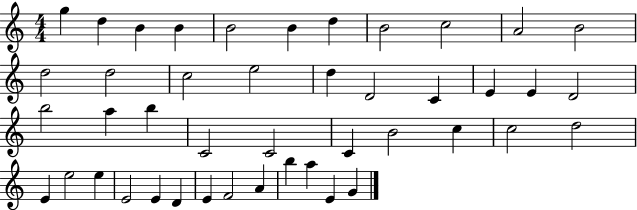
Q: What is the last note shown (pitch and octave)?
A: G4